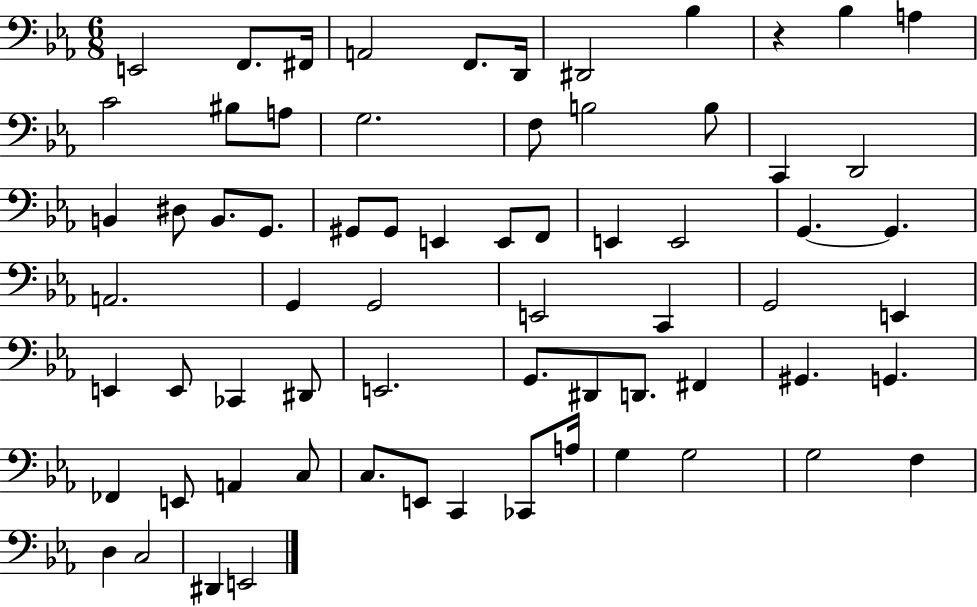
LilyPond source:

{
  \clef bass
  \numericTimeSignature
  \time 6/8
  \key ees \major
  e,2 f,8. fis,16 | a,2 f,8. d,16 | dis,2 bes4 | r4 bes4 a4 | \break c'2 bis8 a8 | g2. | f8 b2 b8 | c,4 d,2 | \break b,4 dis8 b,8. g,8. | gis,8 gis,8 e,4 e,8 f,8 | e,4 e,2 | g,4.~ g,4. | \break a,2. | g,4 g,2 | e,2 c,4 | g,2 e,4 | \break e,4 e,8 ces,4 dis,8 | e,2. | g,8. dis,8 d,8. fis,4 | gis,4. g,4. | \break fes,4 e,8 a,4 c8 | c8. e,8 c,4 ces,8 a16 | g4 g2 | g2 f4 | \break d4 c2 | dis,4 e,2 | \bar "|."
}